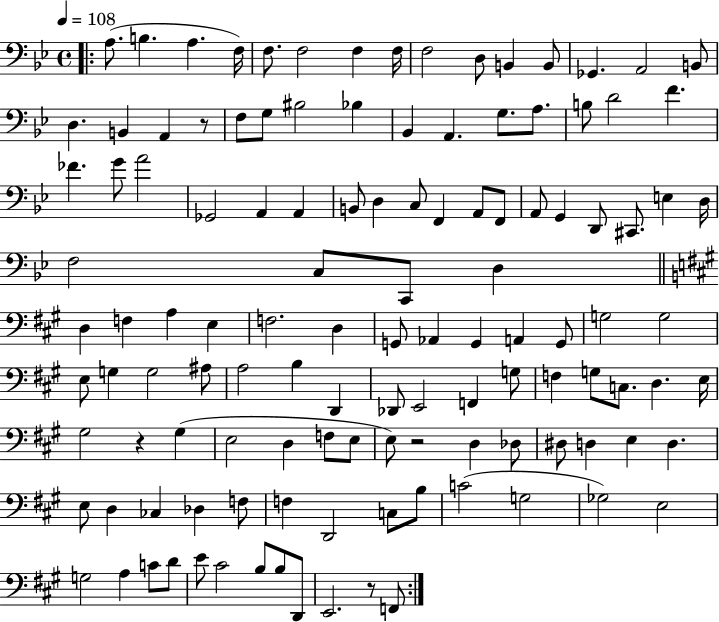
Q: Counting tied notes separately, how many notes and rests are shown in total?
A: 121